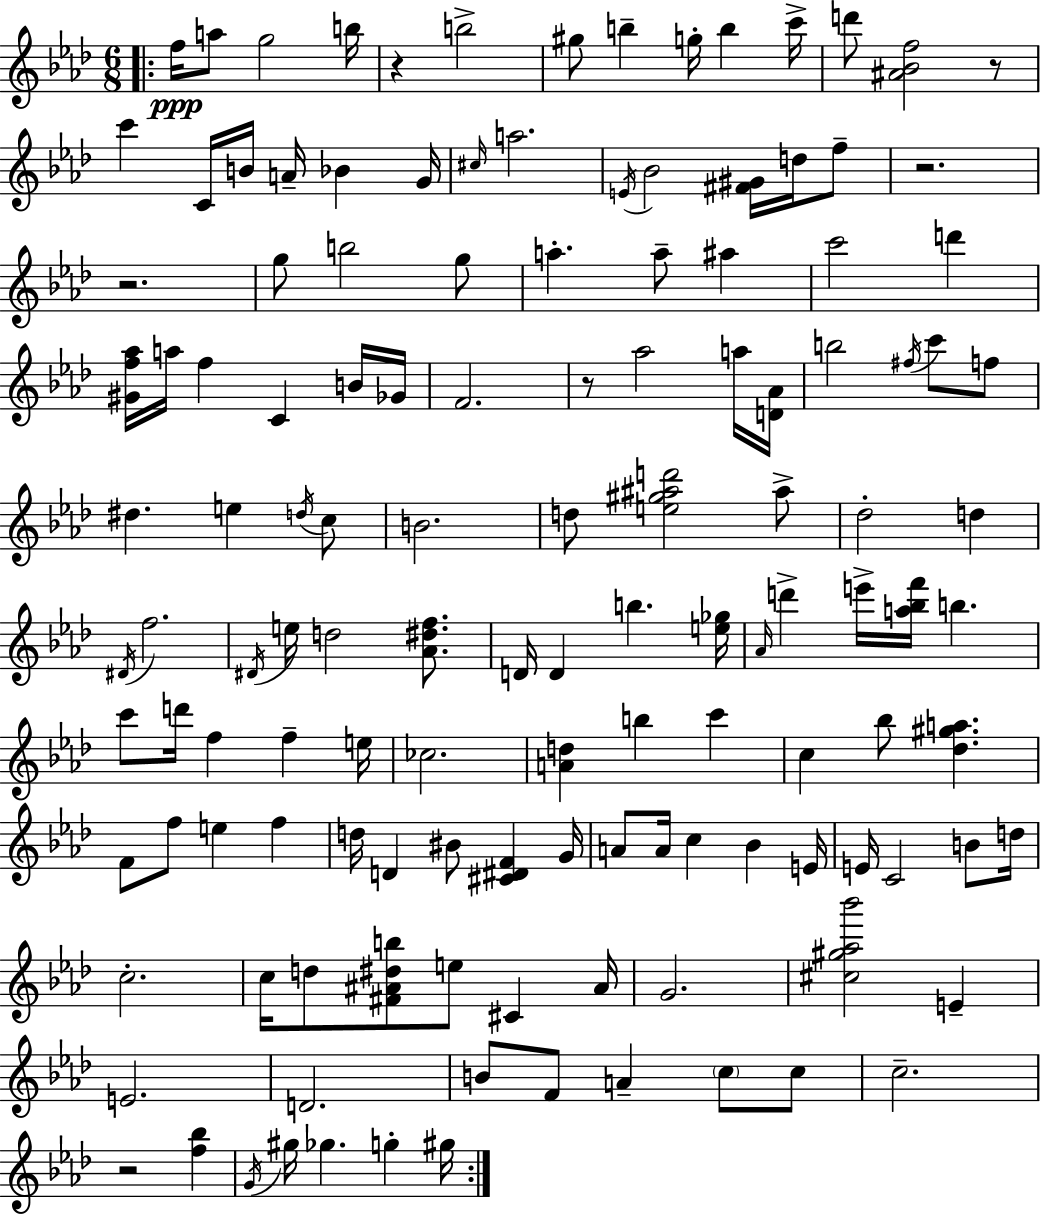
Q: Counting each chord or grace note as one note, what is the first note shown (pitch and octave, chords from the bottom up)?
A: F5